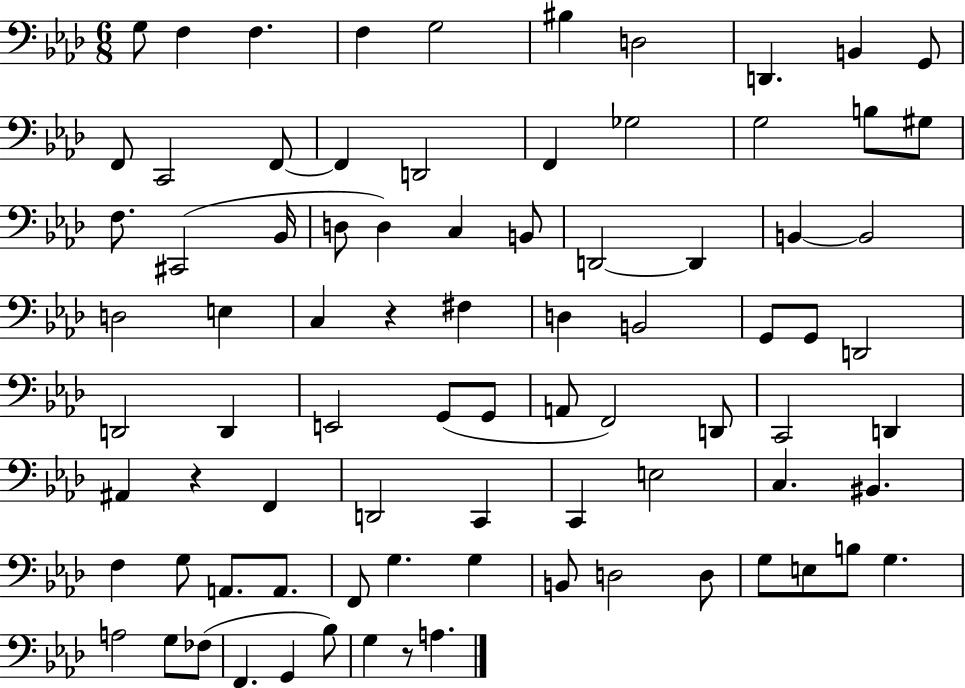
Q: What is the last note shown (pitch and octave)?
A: A3